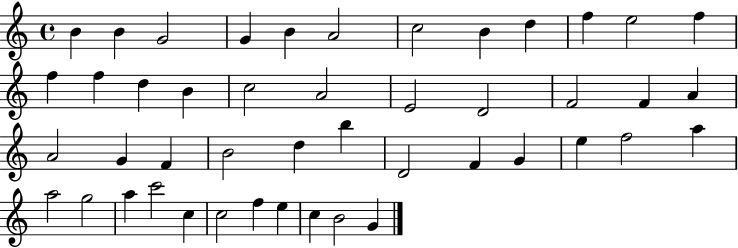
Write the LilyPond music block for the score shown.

{
  \clef treble
  \time 4/4
  \defaultTimeSignature
  \key c \major
  b'4 b'4 g'2 | g'4 b'4 a'2 | c''2 b'4 d''4 | f''4 e''2 f''4 | \break f''4 f''4 d''4 b'4 | c''2 a'2 | e'2 d'2 | f'2 f'4 a'4 | \break a'2 g'4 f'4 | b'2 d''4 b''4 | d'2 f'4 g'4 | e''4 f''2 a''4 | \break a''2 g''2 | a''4 c'''2 c''4 | c''2 f''4 e''4 | c''4 b'2 g'4 | \break \bar "|."
}